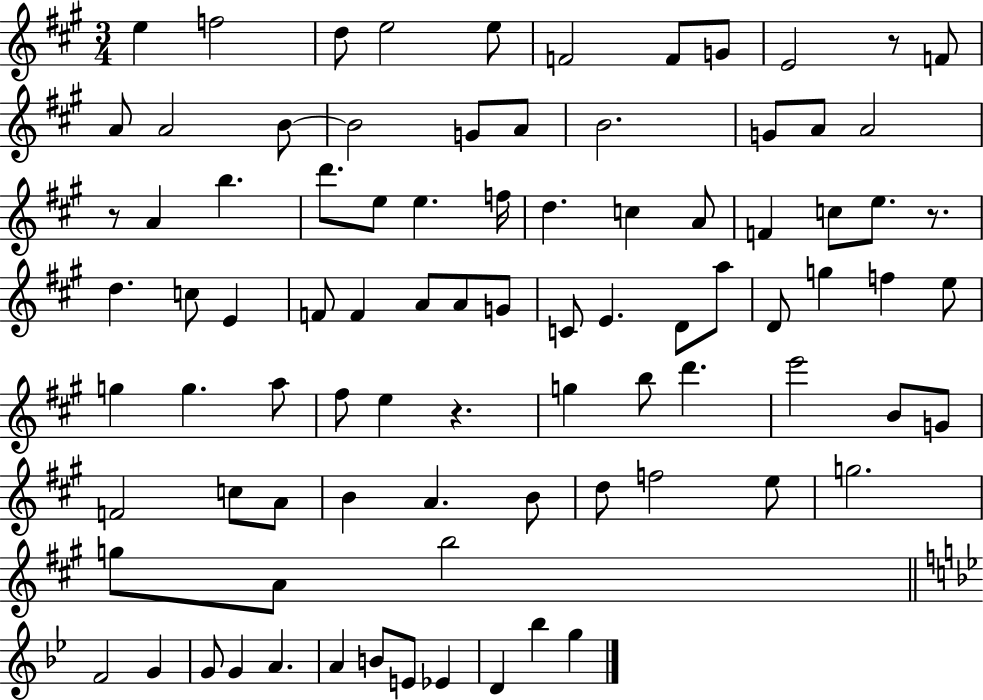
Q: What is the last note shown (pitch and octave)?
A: G5